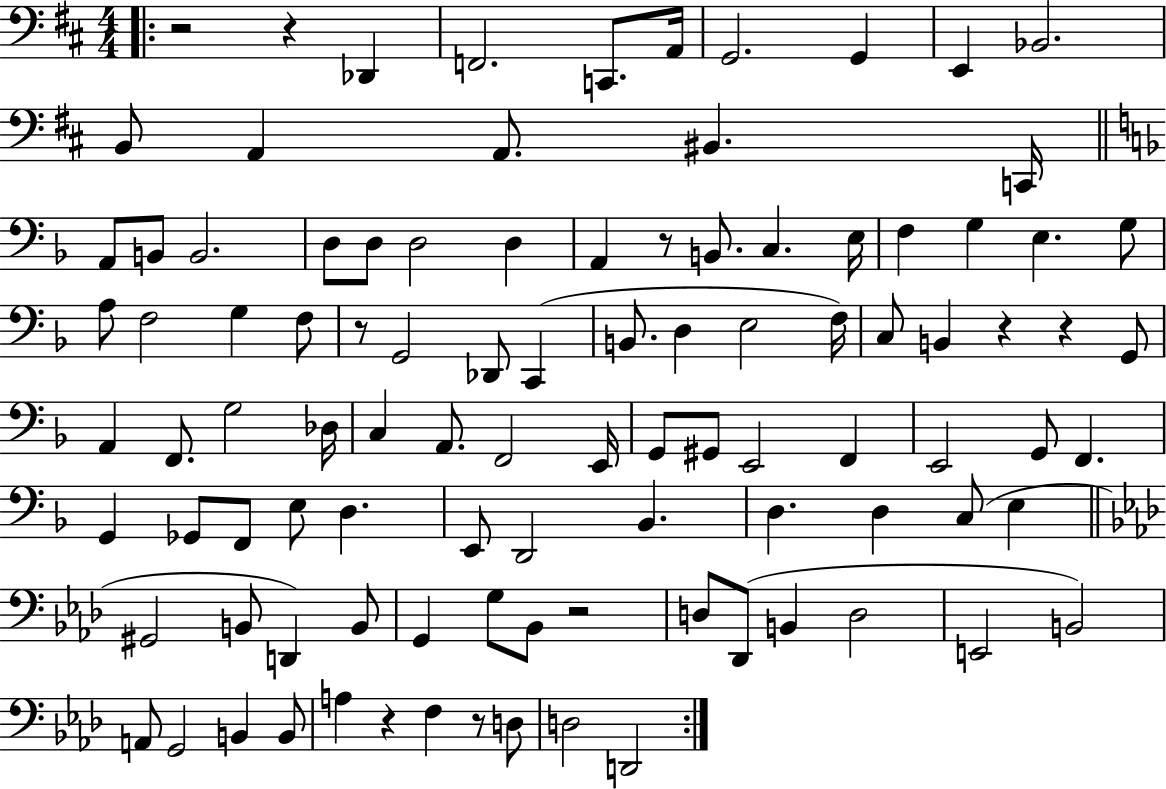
X:1
T:
M:4/4
L:1/8
K:D clef=bass
|: z4 z2 _D,,2 | =F,,6 =C,,3/2 A,,/2 | G,,6 G,,2 | E,,2 _B,,6 |
B,, A,,2 A,,3/2 ^B,,3 =C,,/2 ||
K:F clef=bass
A,, =B,, =B,,6 | D, D, D,4 D,2 | A,,2 z =B,,3/2 C,3 E,/2 | F,2 G,2 E,3 G, |
A, F,4 G,2 F, | z G,,4 _D,, (C,,2 | =B,,3/2 D,2 E,4 F,/2) | C, =B,,2 z2 z2 G,, |
A,,2 F,,3/2 G,4 _D,/2 | C,2 A,,3/2 F,,4 E,,/2 | G,, ^G,, E,,4 F,,2 | E,,4 G,, F,,3 |
G,,2 _G,, F,, E, D,3 | E,, D,,4 B,,3 | D,3 D,2 (C, E,2 ||
K:Ab clef=bass
^G,,4 =B,, =D,,2) =B,, | G,,2 G, B,, z4 | =D, (_D,, =B,,2 =D,4 | =E,,4 =B,,4) |
=A,, G,,4 =B,,2 =B,, | =A,2 z2 F,2 z =D, | =D,4 =D,,4 :|